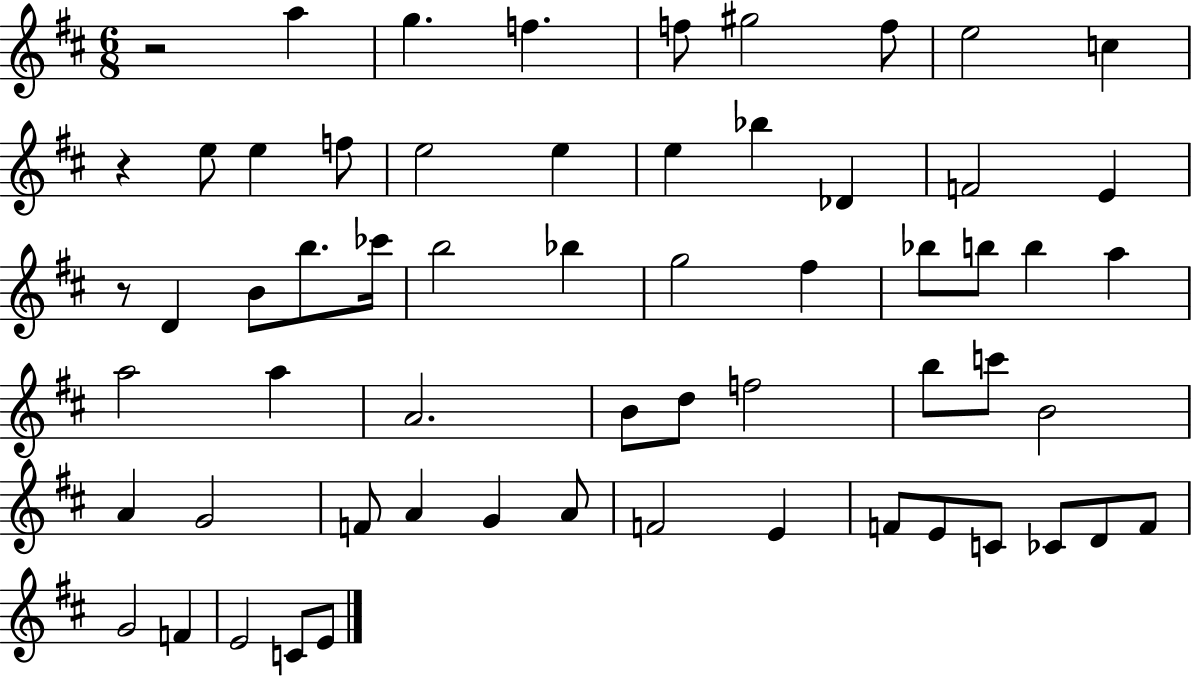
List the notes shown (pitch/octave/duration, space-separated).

R/h A5/q G5/q. F5/q. F5/e G#5/h F5/e E5/h C5/q R/q E5/e E5/q F5/e E5/h E5/q E5/q Bb5/q Db4/q F4/h E4/q R/e D4/q B4/e B5/e. Cb6/s B5/h Bb5/q G5/h F#5/q Bb5/e B5/e B5/q A5/q A5/h A5/q A4/h. B4/e D5/e F5/h B5/e C6/e B4/h A4/q G4/h F4/e A4/q G4/q A4/e F4/h E4/q F4/e E4/e C4/e Cb4/e D4/e F4/e G4/h F4/q E4/h C4/e E4/e